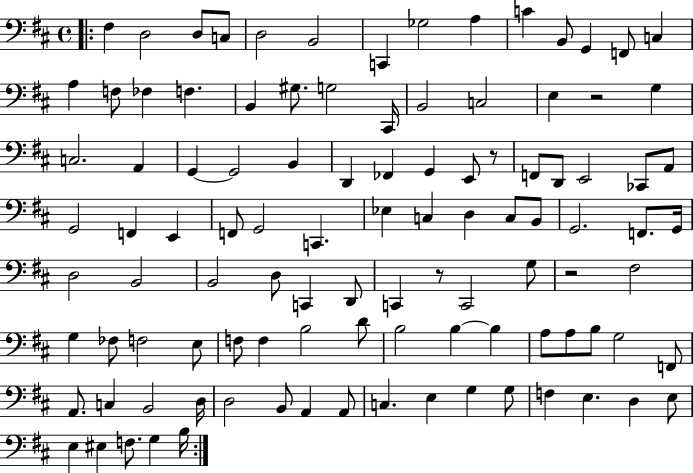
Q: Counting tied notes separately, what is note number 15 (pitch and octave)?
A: A3